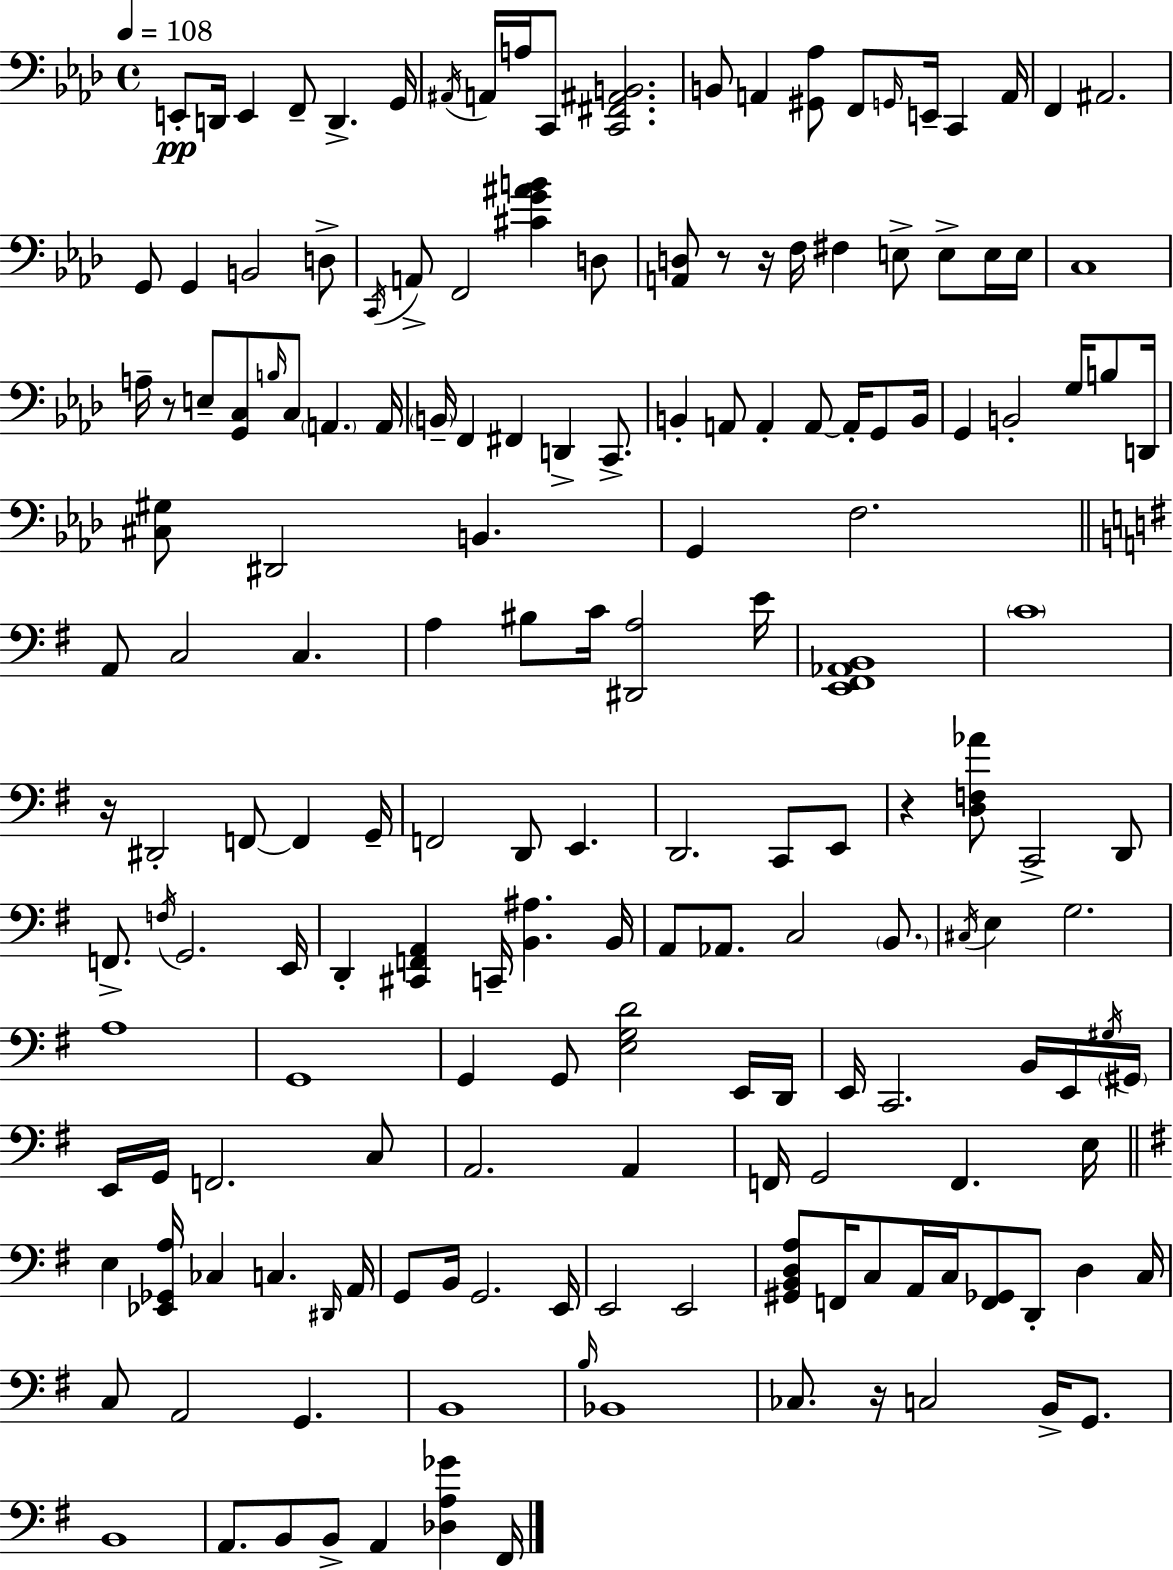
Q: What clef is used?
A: bass